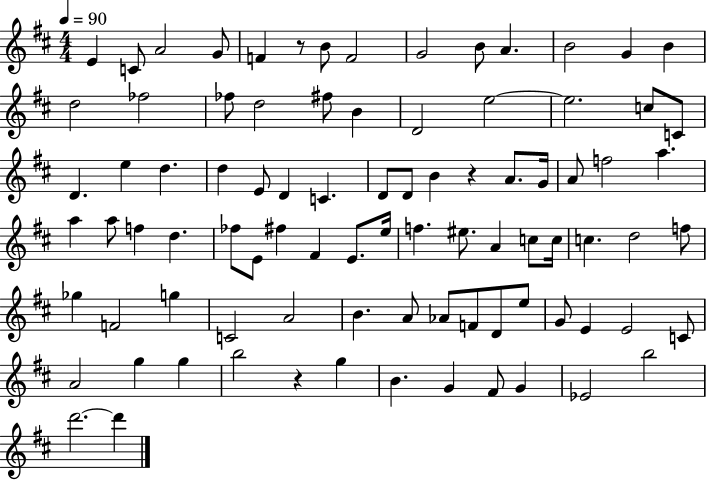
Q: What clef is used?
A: treble